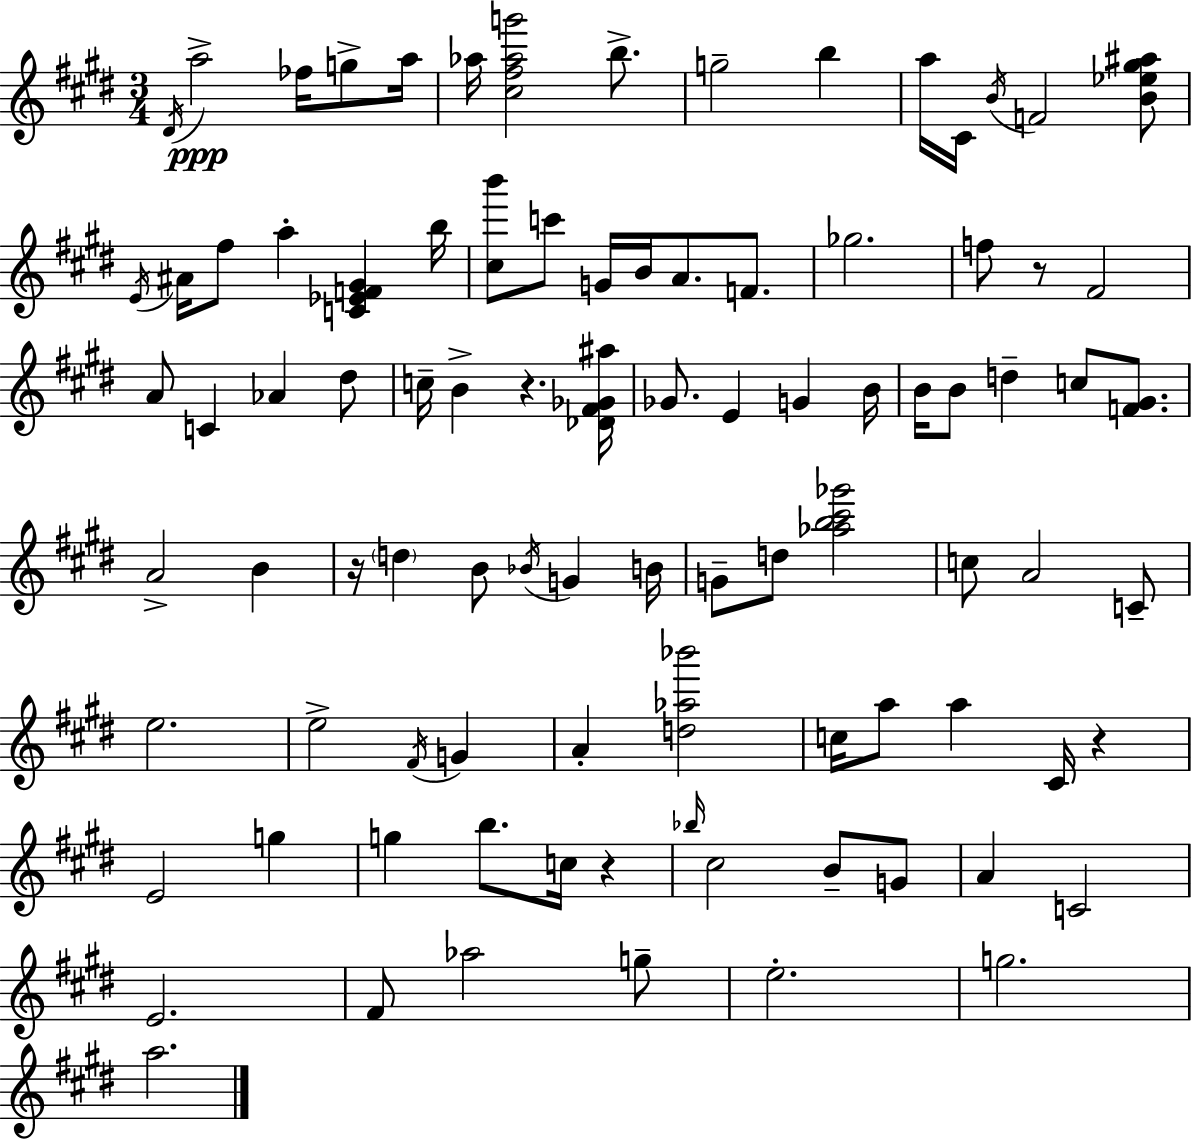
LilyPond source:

{
  \clef treble
  \numericTimeSignature
  \time 3/4
  \key e \major
  \acciaccatura { dis'16 }\ppp a''2-> fes''16 g''8-> a''16 | aes''16 <cis'' fis'' aes'' g'''>2 b''8.-> | g''2-- b''4 | a''16 cis'16 \acciaccatura { b'16 } f'2 <b' ees'' gis'' ais''>8 | \break \acciaccatura { e'16 } ais'16 fis''8 a''4-. <c' ees' f' gis'>4 b''16 | <cis'' b'''>8 c'''8 g'16 b'16 a'8. f'8. | ges''2. | f''8 r8 fis'2 | \break a'8 c'4 aes'4 dis''8 | c''16-- b'4-> r4. <des' fis' ges' ais''>16 | ges'8. e'4 g'4 b'16 | b'16 b'8 d''4-- c''8 <f' gis'>8. | \break a'2-> b'4 | r16 \parenthesize d''4 b'8 \acciaccatura { bes'16 } g'4 b'16 | g'8-- d''8 <aes'' b'' cis''' ges'''>2 | c''8 a'2 c'8-- | \break e''2. | e''2-> \acciaccatura { fis'16 } g'4 | a'4-. <d'' aes'' bes'''>2 | c''16 a''8 a''4 cis'16 r4 | \break e'2 g''4 | g''4 b''8. c''16 r4 | \grace { bes''16 } cis''2 b'8-- g'8 | a'4 c'2 | \break e'2. | fis'8 aes''2 g''8-- | e''2.-. | g''2. | \break a''2. | \bar "|."
}